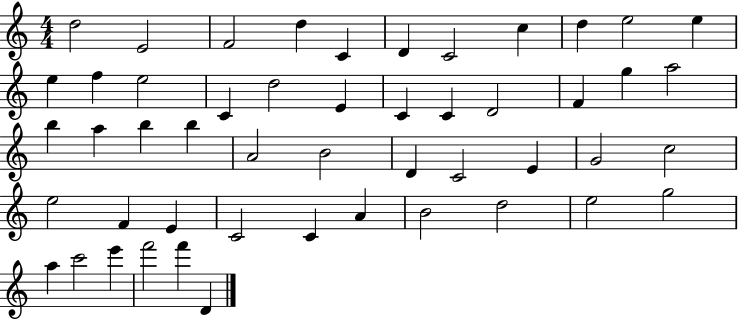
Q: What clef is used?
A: treble